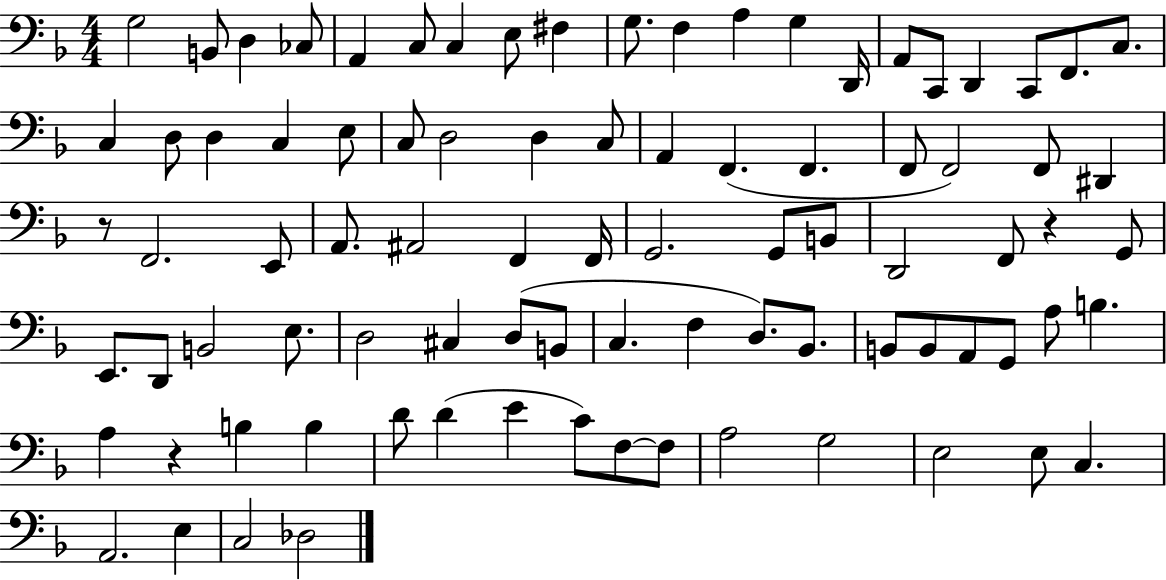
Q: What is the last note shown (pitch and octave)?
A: Db3